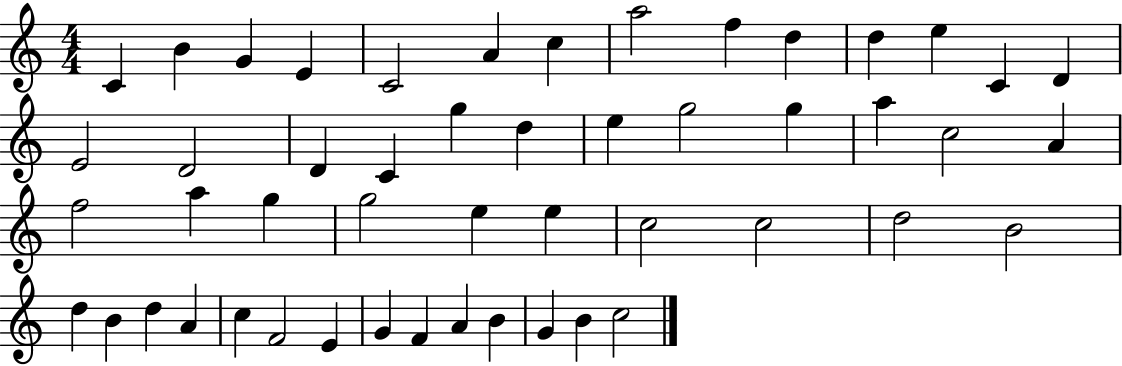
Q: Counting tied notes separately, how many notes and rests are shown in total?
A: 50